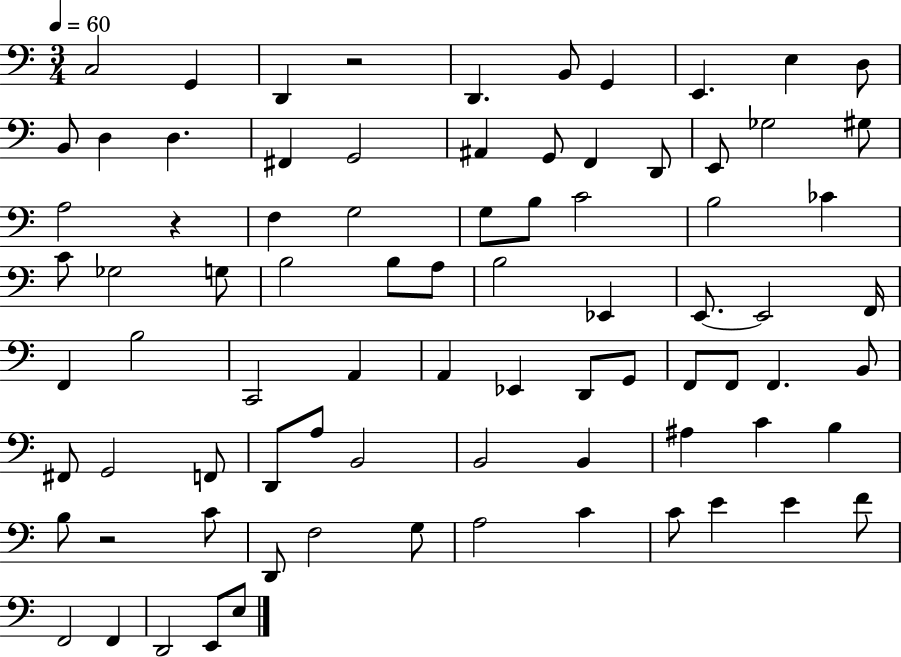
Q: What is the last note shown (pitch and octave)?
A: E3